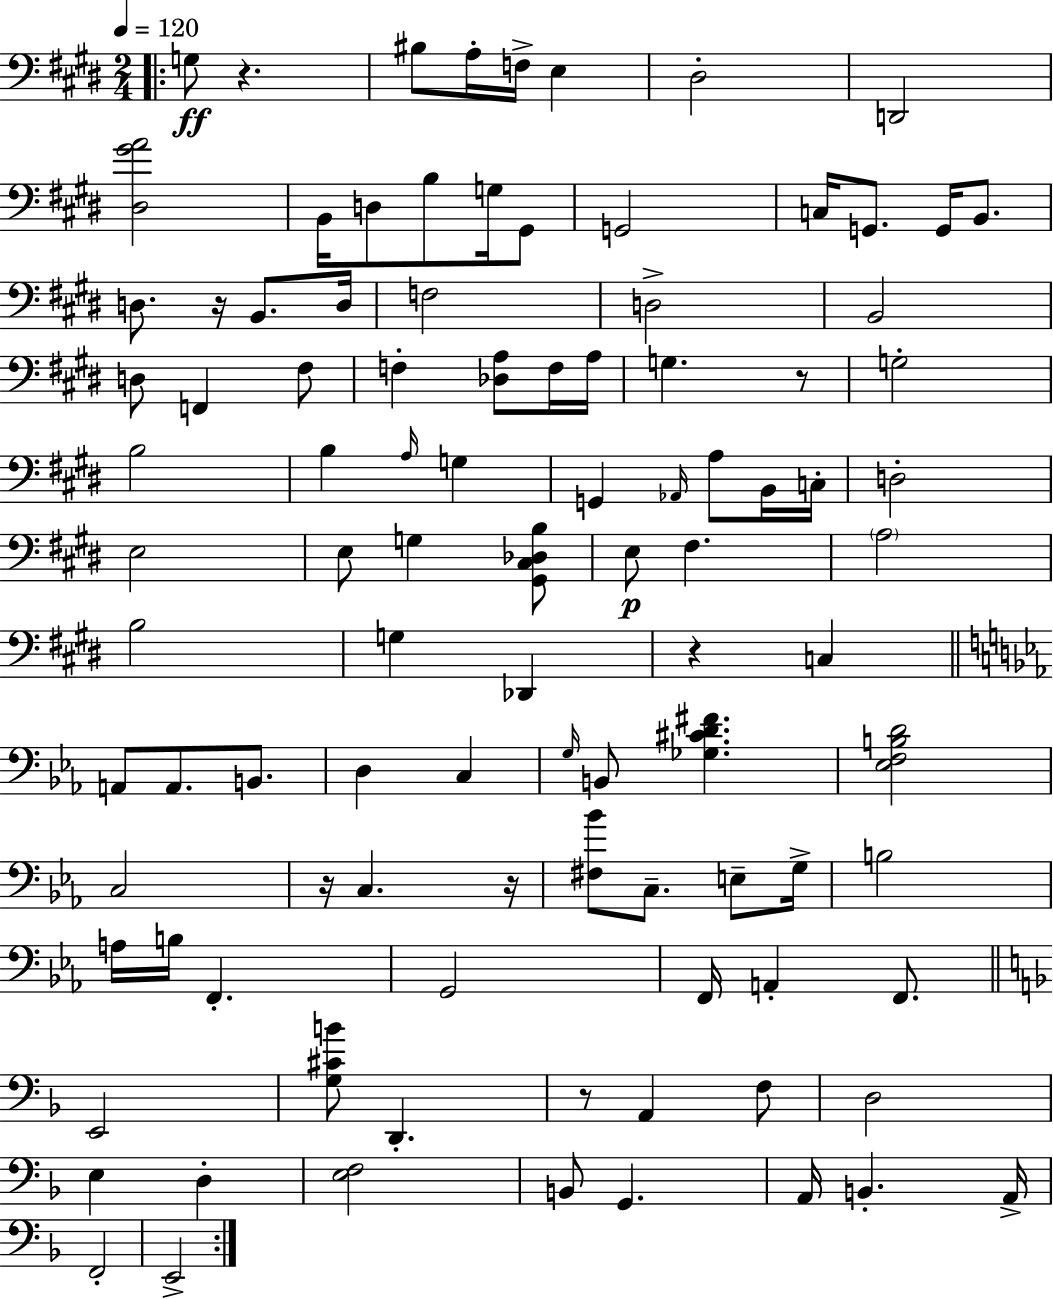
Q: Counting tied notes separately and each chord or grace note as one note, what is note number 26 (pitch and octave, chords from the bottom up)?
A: F2